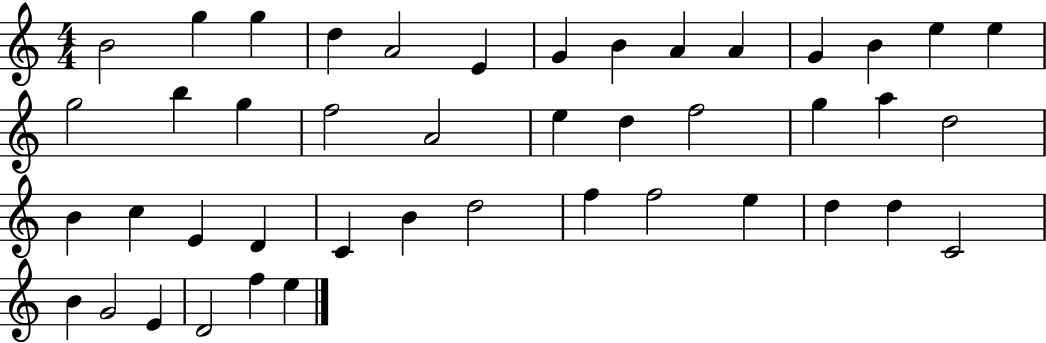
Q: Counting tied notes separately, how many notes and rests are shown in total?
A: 44